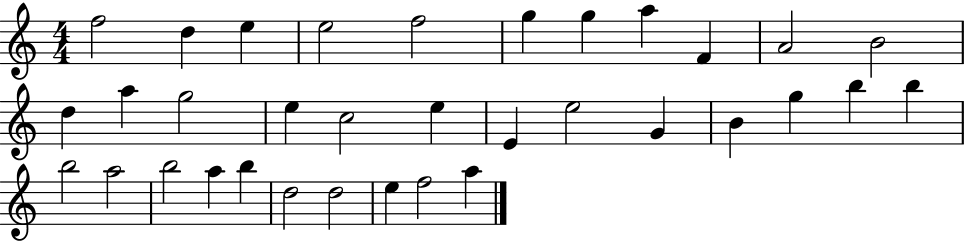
F5/h D5/q E5/q E5/h F5/h G5/q G5/q A5/q F4/q A4/h B4/h D5/q A5/q G5/h E5/q C5/h E5/q E4/q E5/h G4/q B4/q G5/q B5/q B5/q B5/h A5/h B5/h A5/q B5/q D5/h D5/h E5/q F5/h A5/q